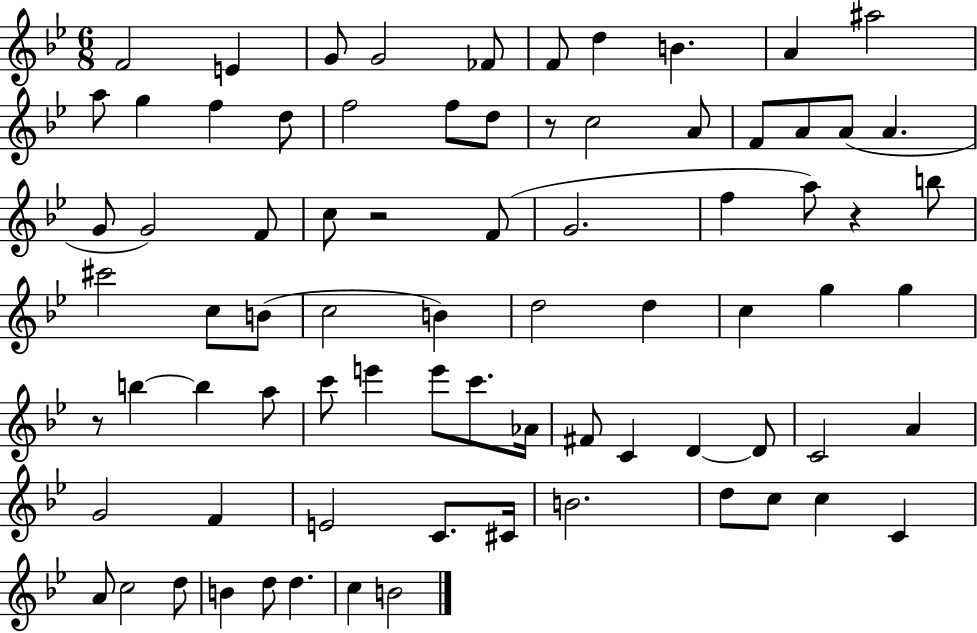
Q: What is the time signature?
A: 6/8